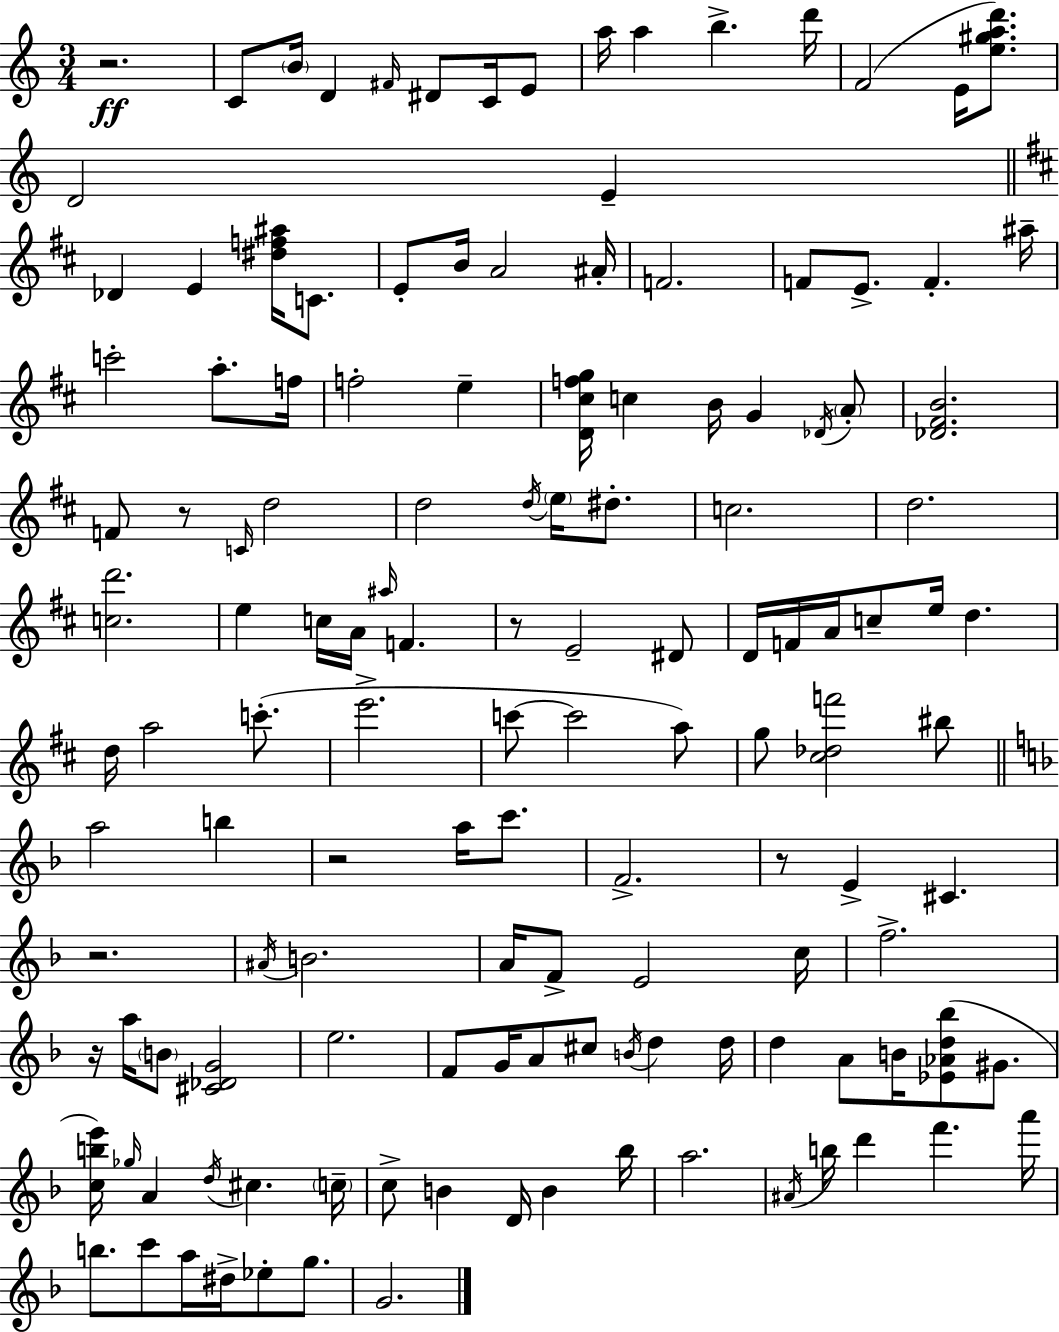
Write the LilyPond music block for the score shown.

{
  \clef treble
  \numericTimeSignature
  \time 3/4
  \key c \major
  r2.\ff | c'8 \parenthesize b'16 d'4 \grace { fis'16 } dis'8 c'16 e'8 | a''16 a''4 b''4.-> d'''16 | f'2( e'16 <e'' gis'' a'' d'''>8.) | \break d'2 e'4-- | \bar "||" \break \key d \major des'4 e'4 <dis'' f'' ais''>16 c'8. | e'8-. b'16 a'2 ais'16-. | f'2. | f'8 e'8.-> f'4.-. ais''16-- | \break c'''2-. a''8.-. f''16 | f''2-. e''4-- | <d' cis'' f'' g''>16 c''4 b'16 g'4 \acciaccatura { des'16 } \parenthesize a'8-. | <des' fis' b'>2. | \break f'8 r8 \grace { c'16 } d''2 | d''2 \acciaccatura { d''16 } \parenthesize e''16 dis''8.-. | c''2. | d''2. | \break <c'' d'''>2. | e''4 c''16 a'16 \grace { ais''16 } f'4. | r8 e'2-- dis'8 | d'16 f'16 a'16 c''8-- e''16 d''4. | \break d''16 a''2 c'''8.-.( | e'''2.-> | c'''8~ c'''2 a''8) | g''8 <cis'' des'' f'''>2 bis''8 | \break \bar "||" \break \key f \major a''2 b''4 | r2 a''16 c'''8. | f'2.-> | r8 e'4-> cis'4. | \break r2. | \acciaccatura { ais'16 } b'2. | a'16 f'8-> e'2 c''16 | f''2.-> | \break r16 a''16 \parenthesize b'8 <cis' des' g'>2 | e''2. | f'8 g'16 a'8 cis''8 \acciaccatura { b'16 } d''4 d''16 | d''4 a'8 b'16 <ees' aes' d'' bes''>8( gis'8. | \break <c'' b'' e'''>16) \grace { ges''16 } a'4 \acciaccatura { d''16 } cis''4. \parenthesize c''16-- | c''8-> b'4 d'16 b'4 bes''16 | a''2. | \acciaccatura { ais'16 } b''16 d'''4 f'''4. a'''16 | \break b''8. c'''8 a''16 dis''16-> ees''8-. g''8. | g'2. | \bar "|."
}